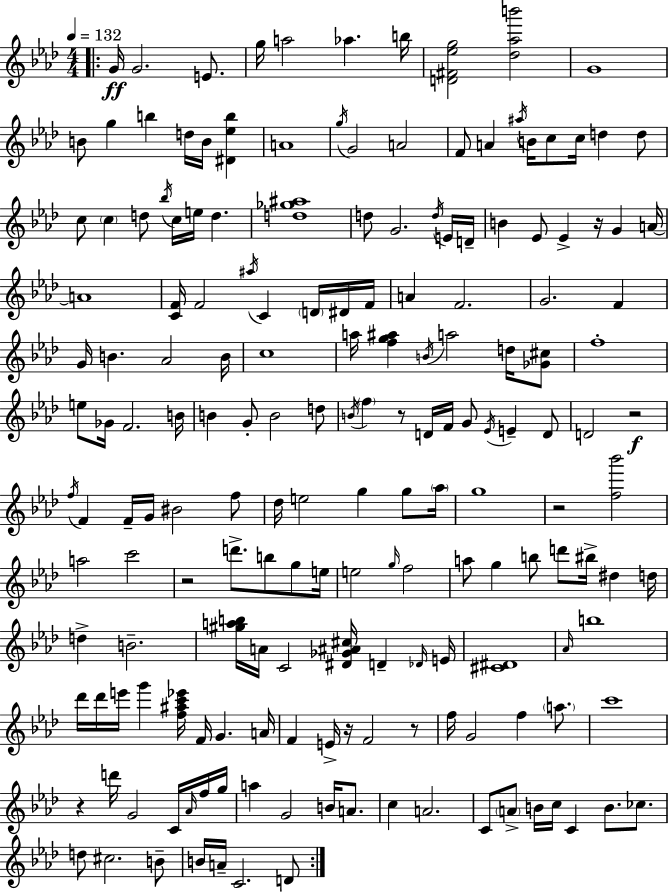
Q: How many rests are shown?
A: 8